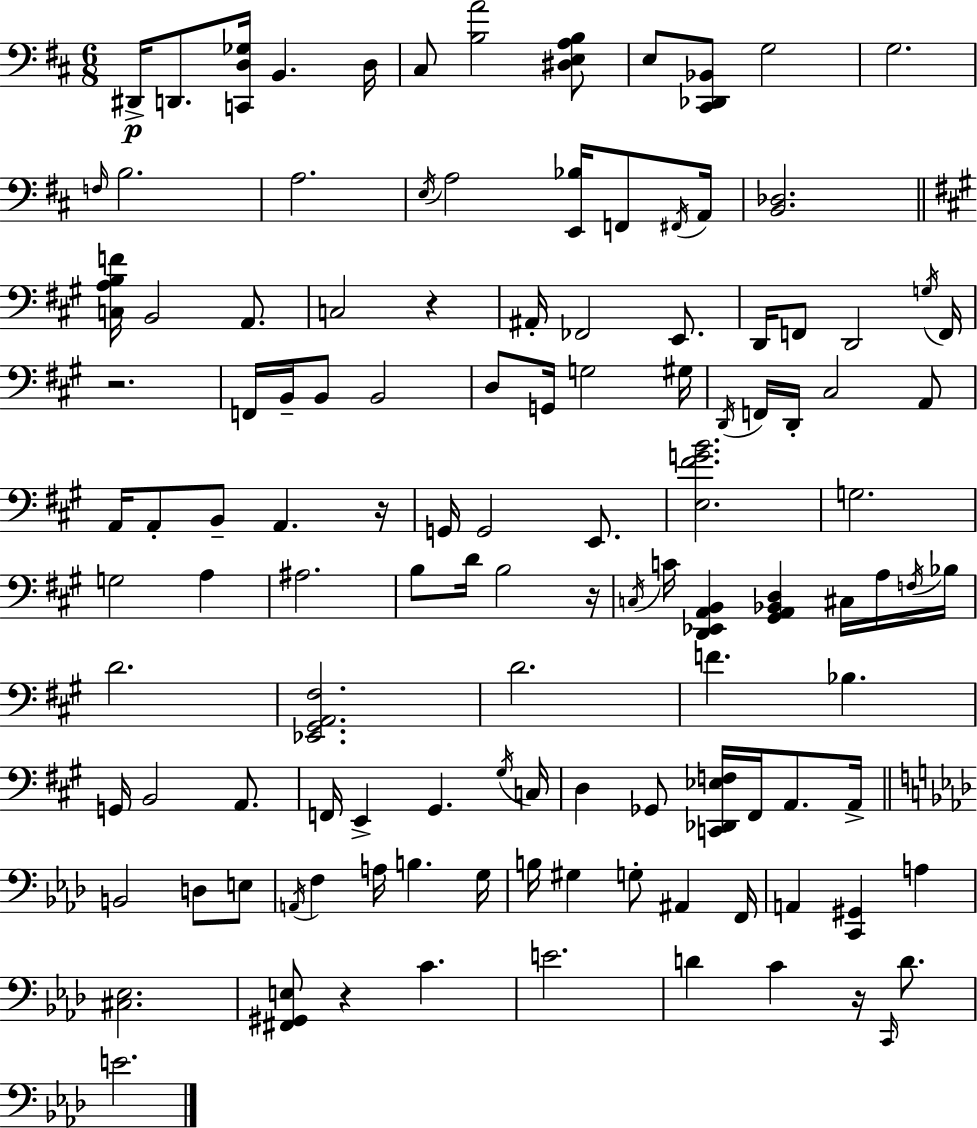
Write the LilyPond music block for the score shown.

{
  \clef bass
  \numericTimeSignature
  \time 6/8
  \key d \major
  dis,16->\p d,8. <c, d ges>16 b,4. d16 | cis8 <b a'>2 <dis e a b>8 | e8 <cis, des, bes,>8 g2 | g2. | \break \grace { f16 } b2. | a2. | \acciaccatura { e16 } a2 <e, bes>16 f,8 \acciaccatura { fis,16 } a,16 | <b, des>2. | \break \bar "||" \break \key a \major <c a b f'>16 b,2 a,8. | c2 r4 | ais,16-. fes,2 e,8. | d,16 f,8 d,2 \acciaccatura { g16 } f,16 | \break r2. | f,16 b,16-- b,8 b,2 | d8 g,16 g2 gis16 | \acciaccatura { d,16 } f,16 d,16-. cis2 a,8 | \break a,16 a,8-. b,8-- a,4. r16 | g,16 g,2 e,8. | <e fis' g' b'>2. | g2. | \break g2 a4 | ais2. | b8 d'16 b2 r16 | \acciaccatura { c16 } c'16 <d, ees, a, b,>4 <gis, a, bes, d>4 cis16 a16 \acciaccatura { f16 } bes16 | \break d'2. | <ees, gis, a, fis>2. | d'2. | f'4. bes4. | \break g,16 b,2 a,8. | f,16 e,4-> gis,4. \acciaccatura { gis16 } c16 | d4 ges,8 <c, des, ees f>16 fis,16 a,8. a,16-> | \bar "||" \break \key aes \major b,2 d8 e8 | \acciaccatura { a,16 } f4 a16 b4. g16 | b16 gis4 g8-. ais,4 f,16 | a,4 <c, gis,>4 a4 | \break <cis ees>2. | <fis, gis, e>8 r4 c'4. | e'2. | d'4 c'4 r16 \grace { c,16 } d'8. | \break e'2. | \bar "|."
}